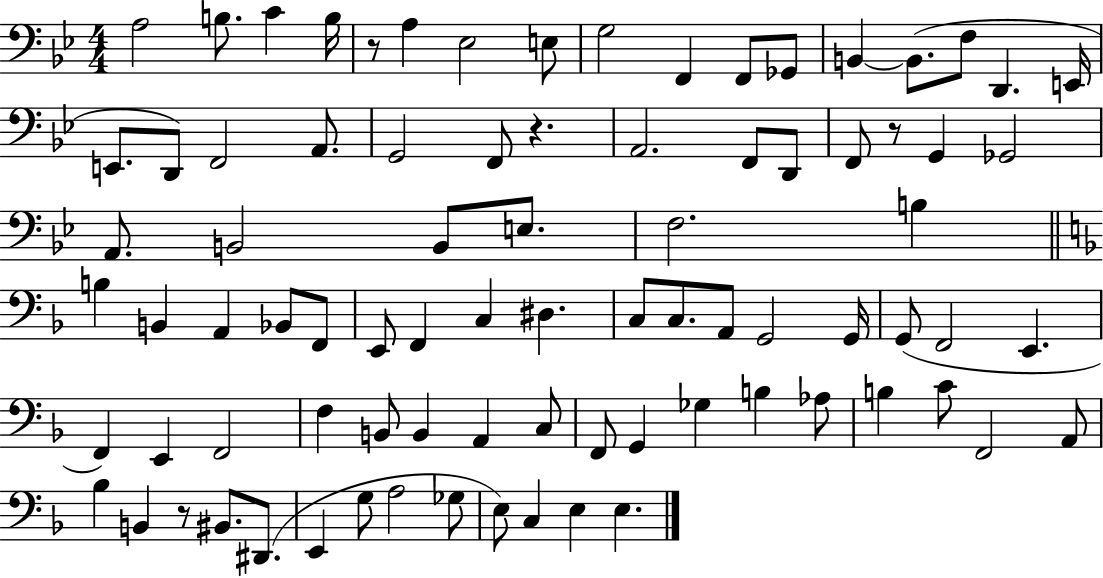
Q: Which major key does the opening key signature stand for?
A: Bb major